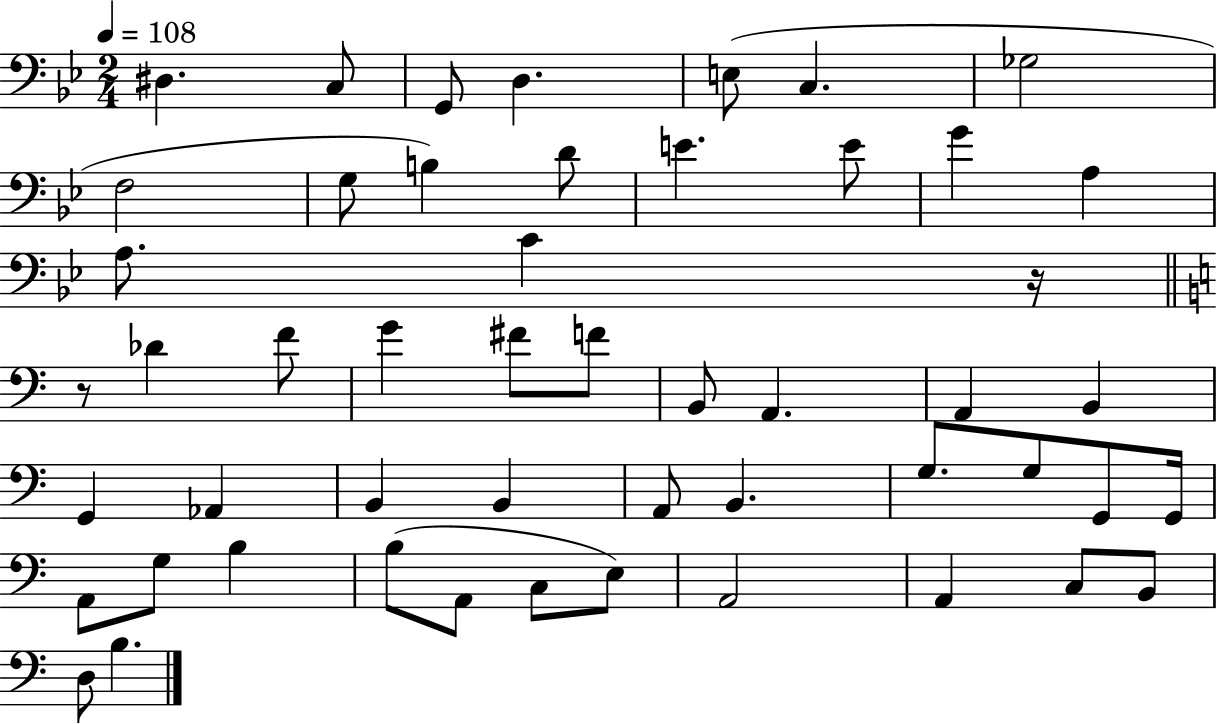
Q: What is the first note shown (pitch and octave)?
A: D#3